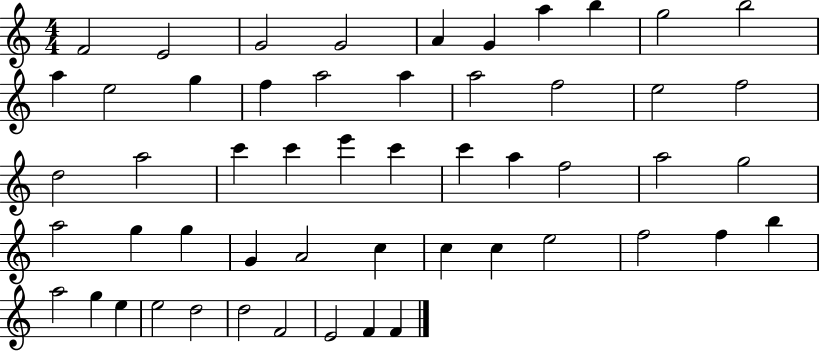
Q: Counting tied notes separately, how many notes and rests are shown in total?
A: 53